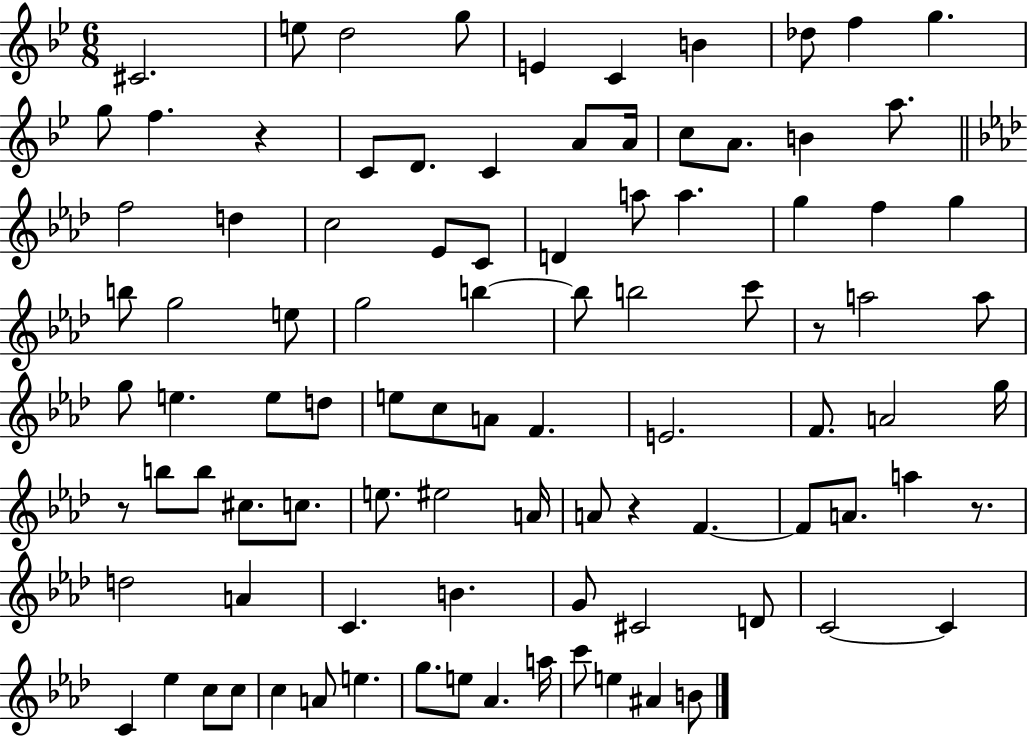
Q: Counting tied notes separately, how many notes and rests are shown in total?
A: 95